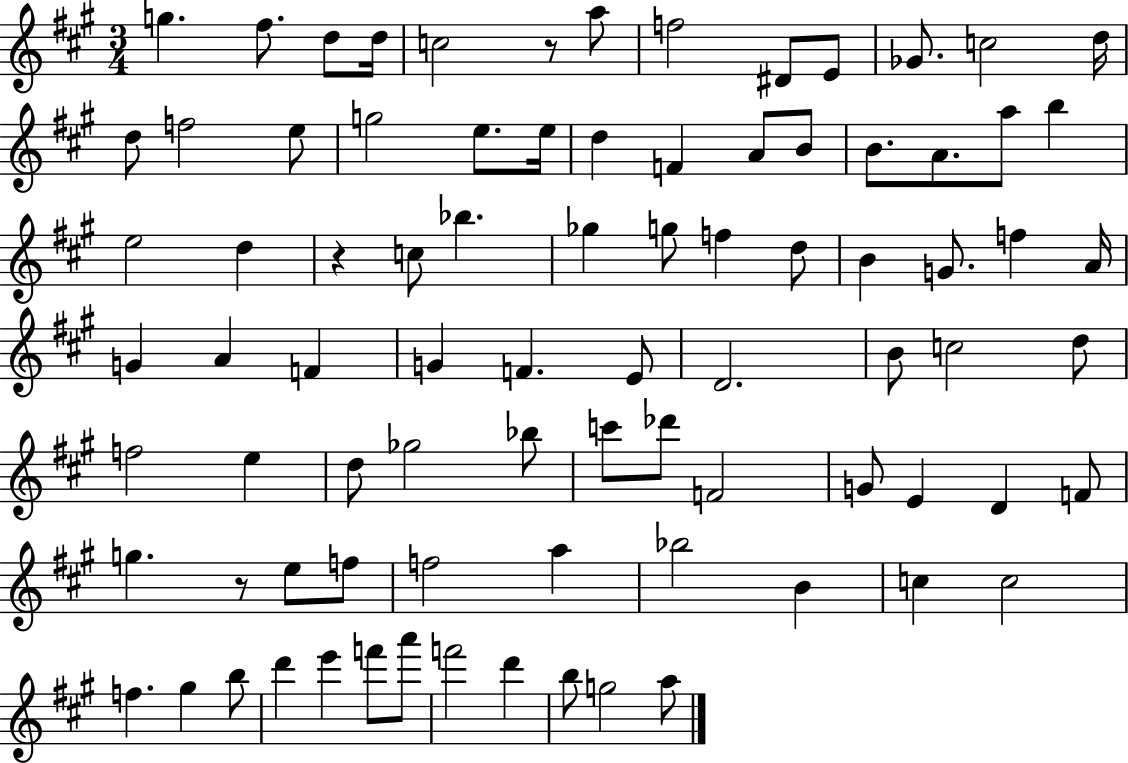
G5/q. F#5/e. D5/e D5/s C5/h R/e A5/e F5/h D#4/e E4/e Gb4/e. C5/h D5/s D5/e F5/h E5/e G5/h E5/e. E5/s D5/q F4/q A4/e B4/e B4/e. A4/e. A5/e B5/q E5/h D5/q R/q C5/e Bb5/q. Gb5/q G5/e F5/q D5/e B4/q G4/e. F5/q A4/s G4/q A4/q F4/q G4/q F4/q. E4/e D4/h. B4/e C5/h D5/e F5/h E5/q D5/e Gb5/h Bb5/e C6/e Db6/e F4/h G4/e E4/q D4/q F4/e G5/q. R/e E5/e F5/e F5/h A5/q Bb5/h B4/q C5/q C5/h F5/q. G#5/q B5/e D6/q E6/q F6/e A6/e F6/h D6/q B5/e G5/h A5/e